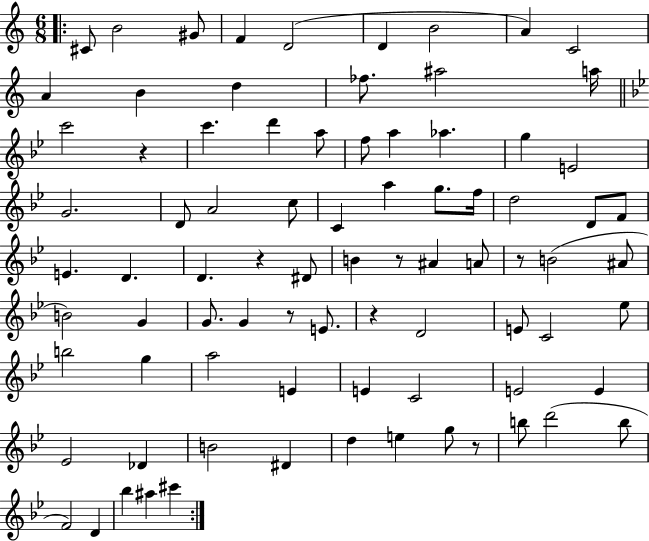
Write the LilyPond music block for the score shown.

{
  \clef treble
  \numericTimeSignature
  \time 6/8
  \key c \major
  \repeat volta 2 { \bar ".|:" cis'8 b'2 gis'8 | f'4 d'2( | d'4 b'2 | a'4) c'2 | \break a'4 b'4 d''4 | fes''8. ais''2 a''16 | \bar "||" \break \key g \minor c'''2 r4 | c'''4. d'''4 a''8 | f''8 a''4 aes''4. | g''4 e'2 | \break g'2. | d'8 a'2 c''8 | c'4 a''4 g''8. f''16 | d''2 d'8 f'8 | \break e'4. d'4. | d'4. r4 dis'8 | b'4 r8 ais'4 a'8 | r8 b'2( ais'8 | \break b'2) g'4 | g'8. g'4 r8 e'8. | r4 d'2 | e'8 c'2 ees''8 | \break b''2 g''4 | a''2 e'4 | e'4 c'2 | e'2 e'4 | \break ees'2 des'4 | b'2 dis'4 | d''4 e''4 g''8 r8 | b''8 d'''2( b''8 | \break f'2) d'4 | bes''4 ais''4 cis'''4 | }
}